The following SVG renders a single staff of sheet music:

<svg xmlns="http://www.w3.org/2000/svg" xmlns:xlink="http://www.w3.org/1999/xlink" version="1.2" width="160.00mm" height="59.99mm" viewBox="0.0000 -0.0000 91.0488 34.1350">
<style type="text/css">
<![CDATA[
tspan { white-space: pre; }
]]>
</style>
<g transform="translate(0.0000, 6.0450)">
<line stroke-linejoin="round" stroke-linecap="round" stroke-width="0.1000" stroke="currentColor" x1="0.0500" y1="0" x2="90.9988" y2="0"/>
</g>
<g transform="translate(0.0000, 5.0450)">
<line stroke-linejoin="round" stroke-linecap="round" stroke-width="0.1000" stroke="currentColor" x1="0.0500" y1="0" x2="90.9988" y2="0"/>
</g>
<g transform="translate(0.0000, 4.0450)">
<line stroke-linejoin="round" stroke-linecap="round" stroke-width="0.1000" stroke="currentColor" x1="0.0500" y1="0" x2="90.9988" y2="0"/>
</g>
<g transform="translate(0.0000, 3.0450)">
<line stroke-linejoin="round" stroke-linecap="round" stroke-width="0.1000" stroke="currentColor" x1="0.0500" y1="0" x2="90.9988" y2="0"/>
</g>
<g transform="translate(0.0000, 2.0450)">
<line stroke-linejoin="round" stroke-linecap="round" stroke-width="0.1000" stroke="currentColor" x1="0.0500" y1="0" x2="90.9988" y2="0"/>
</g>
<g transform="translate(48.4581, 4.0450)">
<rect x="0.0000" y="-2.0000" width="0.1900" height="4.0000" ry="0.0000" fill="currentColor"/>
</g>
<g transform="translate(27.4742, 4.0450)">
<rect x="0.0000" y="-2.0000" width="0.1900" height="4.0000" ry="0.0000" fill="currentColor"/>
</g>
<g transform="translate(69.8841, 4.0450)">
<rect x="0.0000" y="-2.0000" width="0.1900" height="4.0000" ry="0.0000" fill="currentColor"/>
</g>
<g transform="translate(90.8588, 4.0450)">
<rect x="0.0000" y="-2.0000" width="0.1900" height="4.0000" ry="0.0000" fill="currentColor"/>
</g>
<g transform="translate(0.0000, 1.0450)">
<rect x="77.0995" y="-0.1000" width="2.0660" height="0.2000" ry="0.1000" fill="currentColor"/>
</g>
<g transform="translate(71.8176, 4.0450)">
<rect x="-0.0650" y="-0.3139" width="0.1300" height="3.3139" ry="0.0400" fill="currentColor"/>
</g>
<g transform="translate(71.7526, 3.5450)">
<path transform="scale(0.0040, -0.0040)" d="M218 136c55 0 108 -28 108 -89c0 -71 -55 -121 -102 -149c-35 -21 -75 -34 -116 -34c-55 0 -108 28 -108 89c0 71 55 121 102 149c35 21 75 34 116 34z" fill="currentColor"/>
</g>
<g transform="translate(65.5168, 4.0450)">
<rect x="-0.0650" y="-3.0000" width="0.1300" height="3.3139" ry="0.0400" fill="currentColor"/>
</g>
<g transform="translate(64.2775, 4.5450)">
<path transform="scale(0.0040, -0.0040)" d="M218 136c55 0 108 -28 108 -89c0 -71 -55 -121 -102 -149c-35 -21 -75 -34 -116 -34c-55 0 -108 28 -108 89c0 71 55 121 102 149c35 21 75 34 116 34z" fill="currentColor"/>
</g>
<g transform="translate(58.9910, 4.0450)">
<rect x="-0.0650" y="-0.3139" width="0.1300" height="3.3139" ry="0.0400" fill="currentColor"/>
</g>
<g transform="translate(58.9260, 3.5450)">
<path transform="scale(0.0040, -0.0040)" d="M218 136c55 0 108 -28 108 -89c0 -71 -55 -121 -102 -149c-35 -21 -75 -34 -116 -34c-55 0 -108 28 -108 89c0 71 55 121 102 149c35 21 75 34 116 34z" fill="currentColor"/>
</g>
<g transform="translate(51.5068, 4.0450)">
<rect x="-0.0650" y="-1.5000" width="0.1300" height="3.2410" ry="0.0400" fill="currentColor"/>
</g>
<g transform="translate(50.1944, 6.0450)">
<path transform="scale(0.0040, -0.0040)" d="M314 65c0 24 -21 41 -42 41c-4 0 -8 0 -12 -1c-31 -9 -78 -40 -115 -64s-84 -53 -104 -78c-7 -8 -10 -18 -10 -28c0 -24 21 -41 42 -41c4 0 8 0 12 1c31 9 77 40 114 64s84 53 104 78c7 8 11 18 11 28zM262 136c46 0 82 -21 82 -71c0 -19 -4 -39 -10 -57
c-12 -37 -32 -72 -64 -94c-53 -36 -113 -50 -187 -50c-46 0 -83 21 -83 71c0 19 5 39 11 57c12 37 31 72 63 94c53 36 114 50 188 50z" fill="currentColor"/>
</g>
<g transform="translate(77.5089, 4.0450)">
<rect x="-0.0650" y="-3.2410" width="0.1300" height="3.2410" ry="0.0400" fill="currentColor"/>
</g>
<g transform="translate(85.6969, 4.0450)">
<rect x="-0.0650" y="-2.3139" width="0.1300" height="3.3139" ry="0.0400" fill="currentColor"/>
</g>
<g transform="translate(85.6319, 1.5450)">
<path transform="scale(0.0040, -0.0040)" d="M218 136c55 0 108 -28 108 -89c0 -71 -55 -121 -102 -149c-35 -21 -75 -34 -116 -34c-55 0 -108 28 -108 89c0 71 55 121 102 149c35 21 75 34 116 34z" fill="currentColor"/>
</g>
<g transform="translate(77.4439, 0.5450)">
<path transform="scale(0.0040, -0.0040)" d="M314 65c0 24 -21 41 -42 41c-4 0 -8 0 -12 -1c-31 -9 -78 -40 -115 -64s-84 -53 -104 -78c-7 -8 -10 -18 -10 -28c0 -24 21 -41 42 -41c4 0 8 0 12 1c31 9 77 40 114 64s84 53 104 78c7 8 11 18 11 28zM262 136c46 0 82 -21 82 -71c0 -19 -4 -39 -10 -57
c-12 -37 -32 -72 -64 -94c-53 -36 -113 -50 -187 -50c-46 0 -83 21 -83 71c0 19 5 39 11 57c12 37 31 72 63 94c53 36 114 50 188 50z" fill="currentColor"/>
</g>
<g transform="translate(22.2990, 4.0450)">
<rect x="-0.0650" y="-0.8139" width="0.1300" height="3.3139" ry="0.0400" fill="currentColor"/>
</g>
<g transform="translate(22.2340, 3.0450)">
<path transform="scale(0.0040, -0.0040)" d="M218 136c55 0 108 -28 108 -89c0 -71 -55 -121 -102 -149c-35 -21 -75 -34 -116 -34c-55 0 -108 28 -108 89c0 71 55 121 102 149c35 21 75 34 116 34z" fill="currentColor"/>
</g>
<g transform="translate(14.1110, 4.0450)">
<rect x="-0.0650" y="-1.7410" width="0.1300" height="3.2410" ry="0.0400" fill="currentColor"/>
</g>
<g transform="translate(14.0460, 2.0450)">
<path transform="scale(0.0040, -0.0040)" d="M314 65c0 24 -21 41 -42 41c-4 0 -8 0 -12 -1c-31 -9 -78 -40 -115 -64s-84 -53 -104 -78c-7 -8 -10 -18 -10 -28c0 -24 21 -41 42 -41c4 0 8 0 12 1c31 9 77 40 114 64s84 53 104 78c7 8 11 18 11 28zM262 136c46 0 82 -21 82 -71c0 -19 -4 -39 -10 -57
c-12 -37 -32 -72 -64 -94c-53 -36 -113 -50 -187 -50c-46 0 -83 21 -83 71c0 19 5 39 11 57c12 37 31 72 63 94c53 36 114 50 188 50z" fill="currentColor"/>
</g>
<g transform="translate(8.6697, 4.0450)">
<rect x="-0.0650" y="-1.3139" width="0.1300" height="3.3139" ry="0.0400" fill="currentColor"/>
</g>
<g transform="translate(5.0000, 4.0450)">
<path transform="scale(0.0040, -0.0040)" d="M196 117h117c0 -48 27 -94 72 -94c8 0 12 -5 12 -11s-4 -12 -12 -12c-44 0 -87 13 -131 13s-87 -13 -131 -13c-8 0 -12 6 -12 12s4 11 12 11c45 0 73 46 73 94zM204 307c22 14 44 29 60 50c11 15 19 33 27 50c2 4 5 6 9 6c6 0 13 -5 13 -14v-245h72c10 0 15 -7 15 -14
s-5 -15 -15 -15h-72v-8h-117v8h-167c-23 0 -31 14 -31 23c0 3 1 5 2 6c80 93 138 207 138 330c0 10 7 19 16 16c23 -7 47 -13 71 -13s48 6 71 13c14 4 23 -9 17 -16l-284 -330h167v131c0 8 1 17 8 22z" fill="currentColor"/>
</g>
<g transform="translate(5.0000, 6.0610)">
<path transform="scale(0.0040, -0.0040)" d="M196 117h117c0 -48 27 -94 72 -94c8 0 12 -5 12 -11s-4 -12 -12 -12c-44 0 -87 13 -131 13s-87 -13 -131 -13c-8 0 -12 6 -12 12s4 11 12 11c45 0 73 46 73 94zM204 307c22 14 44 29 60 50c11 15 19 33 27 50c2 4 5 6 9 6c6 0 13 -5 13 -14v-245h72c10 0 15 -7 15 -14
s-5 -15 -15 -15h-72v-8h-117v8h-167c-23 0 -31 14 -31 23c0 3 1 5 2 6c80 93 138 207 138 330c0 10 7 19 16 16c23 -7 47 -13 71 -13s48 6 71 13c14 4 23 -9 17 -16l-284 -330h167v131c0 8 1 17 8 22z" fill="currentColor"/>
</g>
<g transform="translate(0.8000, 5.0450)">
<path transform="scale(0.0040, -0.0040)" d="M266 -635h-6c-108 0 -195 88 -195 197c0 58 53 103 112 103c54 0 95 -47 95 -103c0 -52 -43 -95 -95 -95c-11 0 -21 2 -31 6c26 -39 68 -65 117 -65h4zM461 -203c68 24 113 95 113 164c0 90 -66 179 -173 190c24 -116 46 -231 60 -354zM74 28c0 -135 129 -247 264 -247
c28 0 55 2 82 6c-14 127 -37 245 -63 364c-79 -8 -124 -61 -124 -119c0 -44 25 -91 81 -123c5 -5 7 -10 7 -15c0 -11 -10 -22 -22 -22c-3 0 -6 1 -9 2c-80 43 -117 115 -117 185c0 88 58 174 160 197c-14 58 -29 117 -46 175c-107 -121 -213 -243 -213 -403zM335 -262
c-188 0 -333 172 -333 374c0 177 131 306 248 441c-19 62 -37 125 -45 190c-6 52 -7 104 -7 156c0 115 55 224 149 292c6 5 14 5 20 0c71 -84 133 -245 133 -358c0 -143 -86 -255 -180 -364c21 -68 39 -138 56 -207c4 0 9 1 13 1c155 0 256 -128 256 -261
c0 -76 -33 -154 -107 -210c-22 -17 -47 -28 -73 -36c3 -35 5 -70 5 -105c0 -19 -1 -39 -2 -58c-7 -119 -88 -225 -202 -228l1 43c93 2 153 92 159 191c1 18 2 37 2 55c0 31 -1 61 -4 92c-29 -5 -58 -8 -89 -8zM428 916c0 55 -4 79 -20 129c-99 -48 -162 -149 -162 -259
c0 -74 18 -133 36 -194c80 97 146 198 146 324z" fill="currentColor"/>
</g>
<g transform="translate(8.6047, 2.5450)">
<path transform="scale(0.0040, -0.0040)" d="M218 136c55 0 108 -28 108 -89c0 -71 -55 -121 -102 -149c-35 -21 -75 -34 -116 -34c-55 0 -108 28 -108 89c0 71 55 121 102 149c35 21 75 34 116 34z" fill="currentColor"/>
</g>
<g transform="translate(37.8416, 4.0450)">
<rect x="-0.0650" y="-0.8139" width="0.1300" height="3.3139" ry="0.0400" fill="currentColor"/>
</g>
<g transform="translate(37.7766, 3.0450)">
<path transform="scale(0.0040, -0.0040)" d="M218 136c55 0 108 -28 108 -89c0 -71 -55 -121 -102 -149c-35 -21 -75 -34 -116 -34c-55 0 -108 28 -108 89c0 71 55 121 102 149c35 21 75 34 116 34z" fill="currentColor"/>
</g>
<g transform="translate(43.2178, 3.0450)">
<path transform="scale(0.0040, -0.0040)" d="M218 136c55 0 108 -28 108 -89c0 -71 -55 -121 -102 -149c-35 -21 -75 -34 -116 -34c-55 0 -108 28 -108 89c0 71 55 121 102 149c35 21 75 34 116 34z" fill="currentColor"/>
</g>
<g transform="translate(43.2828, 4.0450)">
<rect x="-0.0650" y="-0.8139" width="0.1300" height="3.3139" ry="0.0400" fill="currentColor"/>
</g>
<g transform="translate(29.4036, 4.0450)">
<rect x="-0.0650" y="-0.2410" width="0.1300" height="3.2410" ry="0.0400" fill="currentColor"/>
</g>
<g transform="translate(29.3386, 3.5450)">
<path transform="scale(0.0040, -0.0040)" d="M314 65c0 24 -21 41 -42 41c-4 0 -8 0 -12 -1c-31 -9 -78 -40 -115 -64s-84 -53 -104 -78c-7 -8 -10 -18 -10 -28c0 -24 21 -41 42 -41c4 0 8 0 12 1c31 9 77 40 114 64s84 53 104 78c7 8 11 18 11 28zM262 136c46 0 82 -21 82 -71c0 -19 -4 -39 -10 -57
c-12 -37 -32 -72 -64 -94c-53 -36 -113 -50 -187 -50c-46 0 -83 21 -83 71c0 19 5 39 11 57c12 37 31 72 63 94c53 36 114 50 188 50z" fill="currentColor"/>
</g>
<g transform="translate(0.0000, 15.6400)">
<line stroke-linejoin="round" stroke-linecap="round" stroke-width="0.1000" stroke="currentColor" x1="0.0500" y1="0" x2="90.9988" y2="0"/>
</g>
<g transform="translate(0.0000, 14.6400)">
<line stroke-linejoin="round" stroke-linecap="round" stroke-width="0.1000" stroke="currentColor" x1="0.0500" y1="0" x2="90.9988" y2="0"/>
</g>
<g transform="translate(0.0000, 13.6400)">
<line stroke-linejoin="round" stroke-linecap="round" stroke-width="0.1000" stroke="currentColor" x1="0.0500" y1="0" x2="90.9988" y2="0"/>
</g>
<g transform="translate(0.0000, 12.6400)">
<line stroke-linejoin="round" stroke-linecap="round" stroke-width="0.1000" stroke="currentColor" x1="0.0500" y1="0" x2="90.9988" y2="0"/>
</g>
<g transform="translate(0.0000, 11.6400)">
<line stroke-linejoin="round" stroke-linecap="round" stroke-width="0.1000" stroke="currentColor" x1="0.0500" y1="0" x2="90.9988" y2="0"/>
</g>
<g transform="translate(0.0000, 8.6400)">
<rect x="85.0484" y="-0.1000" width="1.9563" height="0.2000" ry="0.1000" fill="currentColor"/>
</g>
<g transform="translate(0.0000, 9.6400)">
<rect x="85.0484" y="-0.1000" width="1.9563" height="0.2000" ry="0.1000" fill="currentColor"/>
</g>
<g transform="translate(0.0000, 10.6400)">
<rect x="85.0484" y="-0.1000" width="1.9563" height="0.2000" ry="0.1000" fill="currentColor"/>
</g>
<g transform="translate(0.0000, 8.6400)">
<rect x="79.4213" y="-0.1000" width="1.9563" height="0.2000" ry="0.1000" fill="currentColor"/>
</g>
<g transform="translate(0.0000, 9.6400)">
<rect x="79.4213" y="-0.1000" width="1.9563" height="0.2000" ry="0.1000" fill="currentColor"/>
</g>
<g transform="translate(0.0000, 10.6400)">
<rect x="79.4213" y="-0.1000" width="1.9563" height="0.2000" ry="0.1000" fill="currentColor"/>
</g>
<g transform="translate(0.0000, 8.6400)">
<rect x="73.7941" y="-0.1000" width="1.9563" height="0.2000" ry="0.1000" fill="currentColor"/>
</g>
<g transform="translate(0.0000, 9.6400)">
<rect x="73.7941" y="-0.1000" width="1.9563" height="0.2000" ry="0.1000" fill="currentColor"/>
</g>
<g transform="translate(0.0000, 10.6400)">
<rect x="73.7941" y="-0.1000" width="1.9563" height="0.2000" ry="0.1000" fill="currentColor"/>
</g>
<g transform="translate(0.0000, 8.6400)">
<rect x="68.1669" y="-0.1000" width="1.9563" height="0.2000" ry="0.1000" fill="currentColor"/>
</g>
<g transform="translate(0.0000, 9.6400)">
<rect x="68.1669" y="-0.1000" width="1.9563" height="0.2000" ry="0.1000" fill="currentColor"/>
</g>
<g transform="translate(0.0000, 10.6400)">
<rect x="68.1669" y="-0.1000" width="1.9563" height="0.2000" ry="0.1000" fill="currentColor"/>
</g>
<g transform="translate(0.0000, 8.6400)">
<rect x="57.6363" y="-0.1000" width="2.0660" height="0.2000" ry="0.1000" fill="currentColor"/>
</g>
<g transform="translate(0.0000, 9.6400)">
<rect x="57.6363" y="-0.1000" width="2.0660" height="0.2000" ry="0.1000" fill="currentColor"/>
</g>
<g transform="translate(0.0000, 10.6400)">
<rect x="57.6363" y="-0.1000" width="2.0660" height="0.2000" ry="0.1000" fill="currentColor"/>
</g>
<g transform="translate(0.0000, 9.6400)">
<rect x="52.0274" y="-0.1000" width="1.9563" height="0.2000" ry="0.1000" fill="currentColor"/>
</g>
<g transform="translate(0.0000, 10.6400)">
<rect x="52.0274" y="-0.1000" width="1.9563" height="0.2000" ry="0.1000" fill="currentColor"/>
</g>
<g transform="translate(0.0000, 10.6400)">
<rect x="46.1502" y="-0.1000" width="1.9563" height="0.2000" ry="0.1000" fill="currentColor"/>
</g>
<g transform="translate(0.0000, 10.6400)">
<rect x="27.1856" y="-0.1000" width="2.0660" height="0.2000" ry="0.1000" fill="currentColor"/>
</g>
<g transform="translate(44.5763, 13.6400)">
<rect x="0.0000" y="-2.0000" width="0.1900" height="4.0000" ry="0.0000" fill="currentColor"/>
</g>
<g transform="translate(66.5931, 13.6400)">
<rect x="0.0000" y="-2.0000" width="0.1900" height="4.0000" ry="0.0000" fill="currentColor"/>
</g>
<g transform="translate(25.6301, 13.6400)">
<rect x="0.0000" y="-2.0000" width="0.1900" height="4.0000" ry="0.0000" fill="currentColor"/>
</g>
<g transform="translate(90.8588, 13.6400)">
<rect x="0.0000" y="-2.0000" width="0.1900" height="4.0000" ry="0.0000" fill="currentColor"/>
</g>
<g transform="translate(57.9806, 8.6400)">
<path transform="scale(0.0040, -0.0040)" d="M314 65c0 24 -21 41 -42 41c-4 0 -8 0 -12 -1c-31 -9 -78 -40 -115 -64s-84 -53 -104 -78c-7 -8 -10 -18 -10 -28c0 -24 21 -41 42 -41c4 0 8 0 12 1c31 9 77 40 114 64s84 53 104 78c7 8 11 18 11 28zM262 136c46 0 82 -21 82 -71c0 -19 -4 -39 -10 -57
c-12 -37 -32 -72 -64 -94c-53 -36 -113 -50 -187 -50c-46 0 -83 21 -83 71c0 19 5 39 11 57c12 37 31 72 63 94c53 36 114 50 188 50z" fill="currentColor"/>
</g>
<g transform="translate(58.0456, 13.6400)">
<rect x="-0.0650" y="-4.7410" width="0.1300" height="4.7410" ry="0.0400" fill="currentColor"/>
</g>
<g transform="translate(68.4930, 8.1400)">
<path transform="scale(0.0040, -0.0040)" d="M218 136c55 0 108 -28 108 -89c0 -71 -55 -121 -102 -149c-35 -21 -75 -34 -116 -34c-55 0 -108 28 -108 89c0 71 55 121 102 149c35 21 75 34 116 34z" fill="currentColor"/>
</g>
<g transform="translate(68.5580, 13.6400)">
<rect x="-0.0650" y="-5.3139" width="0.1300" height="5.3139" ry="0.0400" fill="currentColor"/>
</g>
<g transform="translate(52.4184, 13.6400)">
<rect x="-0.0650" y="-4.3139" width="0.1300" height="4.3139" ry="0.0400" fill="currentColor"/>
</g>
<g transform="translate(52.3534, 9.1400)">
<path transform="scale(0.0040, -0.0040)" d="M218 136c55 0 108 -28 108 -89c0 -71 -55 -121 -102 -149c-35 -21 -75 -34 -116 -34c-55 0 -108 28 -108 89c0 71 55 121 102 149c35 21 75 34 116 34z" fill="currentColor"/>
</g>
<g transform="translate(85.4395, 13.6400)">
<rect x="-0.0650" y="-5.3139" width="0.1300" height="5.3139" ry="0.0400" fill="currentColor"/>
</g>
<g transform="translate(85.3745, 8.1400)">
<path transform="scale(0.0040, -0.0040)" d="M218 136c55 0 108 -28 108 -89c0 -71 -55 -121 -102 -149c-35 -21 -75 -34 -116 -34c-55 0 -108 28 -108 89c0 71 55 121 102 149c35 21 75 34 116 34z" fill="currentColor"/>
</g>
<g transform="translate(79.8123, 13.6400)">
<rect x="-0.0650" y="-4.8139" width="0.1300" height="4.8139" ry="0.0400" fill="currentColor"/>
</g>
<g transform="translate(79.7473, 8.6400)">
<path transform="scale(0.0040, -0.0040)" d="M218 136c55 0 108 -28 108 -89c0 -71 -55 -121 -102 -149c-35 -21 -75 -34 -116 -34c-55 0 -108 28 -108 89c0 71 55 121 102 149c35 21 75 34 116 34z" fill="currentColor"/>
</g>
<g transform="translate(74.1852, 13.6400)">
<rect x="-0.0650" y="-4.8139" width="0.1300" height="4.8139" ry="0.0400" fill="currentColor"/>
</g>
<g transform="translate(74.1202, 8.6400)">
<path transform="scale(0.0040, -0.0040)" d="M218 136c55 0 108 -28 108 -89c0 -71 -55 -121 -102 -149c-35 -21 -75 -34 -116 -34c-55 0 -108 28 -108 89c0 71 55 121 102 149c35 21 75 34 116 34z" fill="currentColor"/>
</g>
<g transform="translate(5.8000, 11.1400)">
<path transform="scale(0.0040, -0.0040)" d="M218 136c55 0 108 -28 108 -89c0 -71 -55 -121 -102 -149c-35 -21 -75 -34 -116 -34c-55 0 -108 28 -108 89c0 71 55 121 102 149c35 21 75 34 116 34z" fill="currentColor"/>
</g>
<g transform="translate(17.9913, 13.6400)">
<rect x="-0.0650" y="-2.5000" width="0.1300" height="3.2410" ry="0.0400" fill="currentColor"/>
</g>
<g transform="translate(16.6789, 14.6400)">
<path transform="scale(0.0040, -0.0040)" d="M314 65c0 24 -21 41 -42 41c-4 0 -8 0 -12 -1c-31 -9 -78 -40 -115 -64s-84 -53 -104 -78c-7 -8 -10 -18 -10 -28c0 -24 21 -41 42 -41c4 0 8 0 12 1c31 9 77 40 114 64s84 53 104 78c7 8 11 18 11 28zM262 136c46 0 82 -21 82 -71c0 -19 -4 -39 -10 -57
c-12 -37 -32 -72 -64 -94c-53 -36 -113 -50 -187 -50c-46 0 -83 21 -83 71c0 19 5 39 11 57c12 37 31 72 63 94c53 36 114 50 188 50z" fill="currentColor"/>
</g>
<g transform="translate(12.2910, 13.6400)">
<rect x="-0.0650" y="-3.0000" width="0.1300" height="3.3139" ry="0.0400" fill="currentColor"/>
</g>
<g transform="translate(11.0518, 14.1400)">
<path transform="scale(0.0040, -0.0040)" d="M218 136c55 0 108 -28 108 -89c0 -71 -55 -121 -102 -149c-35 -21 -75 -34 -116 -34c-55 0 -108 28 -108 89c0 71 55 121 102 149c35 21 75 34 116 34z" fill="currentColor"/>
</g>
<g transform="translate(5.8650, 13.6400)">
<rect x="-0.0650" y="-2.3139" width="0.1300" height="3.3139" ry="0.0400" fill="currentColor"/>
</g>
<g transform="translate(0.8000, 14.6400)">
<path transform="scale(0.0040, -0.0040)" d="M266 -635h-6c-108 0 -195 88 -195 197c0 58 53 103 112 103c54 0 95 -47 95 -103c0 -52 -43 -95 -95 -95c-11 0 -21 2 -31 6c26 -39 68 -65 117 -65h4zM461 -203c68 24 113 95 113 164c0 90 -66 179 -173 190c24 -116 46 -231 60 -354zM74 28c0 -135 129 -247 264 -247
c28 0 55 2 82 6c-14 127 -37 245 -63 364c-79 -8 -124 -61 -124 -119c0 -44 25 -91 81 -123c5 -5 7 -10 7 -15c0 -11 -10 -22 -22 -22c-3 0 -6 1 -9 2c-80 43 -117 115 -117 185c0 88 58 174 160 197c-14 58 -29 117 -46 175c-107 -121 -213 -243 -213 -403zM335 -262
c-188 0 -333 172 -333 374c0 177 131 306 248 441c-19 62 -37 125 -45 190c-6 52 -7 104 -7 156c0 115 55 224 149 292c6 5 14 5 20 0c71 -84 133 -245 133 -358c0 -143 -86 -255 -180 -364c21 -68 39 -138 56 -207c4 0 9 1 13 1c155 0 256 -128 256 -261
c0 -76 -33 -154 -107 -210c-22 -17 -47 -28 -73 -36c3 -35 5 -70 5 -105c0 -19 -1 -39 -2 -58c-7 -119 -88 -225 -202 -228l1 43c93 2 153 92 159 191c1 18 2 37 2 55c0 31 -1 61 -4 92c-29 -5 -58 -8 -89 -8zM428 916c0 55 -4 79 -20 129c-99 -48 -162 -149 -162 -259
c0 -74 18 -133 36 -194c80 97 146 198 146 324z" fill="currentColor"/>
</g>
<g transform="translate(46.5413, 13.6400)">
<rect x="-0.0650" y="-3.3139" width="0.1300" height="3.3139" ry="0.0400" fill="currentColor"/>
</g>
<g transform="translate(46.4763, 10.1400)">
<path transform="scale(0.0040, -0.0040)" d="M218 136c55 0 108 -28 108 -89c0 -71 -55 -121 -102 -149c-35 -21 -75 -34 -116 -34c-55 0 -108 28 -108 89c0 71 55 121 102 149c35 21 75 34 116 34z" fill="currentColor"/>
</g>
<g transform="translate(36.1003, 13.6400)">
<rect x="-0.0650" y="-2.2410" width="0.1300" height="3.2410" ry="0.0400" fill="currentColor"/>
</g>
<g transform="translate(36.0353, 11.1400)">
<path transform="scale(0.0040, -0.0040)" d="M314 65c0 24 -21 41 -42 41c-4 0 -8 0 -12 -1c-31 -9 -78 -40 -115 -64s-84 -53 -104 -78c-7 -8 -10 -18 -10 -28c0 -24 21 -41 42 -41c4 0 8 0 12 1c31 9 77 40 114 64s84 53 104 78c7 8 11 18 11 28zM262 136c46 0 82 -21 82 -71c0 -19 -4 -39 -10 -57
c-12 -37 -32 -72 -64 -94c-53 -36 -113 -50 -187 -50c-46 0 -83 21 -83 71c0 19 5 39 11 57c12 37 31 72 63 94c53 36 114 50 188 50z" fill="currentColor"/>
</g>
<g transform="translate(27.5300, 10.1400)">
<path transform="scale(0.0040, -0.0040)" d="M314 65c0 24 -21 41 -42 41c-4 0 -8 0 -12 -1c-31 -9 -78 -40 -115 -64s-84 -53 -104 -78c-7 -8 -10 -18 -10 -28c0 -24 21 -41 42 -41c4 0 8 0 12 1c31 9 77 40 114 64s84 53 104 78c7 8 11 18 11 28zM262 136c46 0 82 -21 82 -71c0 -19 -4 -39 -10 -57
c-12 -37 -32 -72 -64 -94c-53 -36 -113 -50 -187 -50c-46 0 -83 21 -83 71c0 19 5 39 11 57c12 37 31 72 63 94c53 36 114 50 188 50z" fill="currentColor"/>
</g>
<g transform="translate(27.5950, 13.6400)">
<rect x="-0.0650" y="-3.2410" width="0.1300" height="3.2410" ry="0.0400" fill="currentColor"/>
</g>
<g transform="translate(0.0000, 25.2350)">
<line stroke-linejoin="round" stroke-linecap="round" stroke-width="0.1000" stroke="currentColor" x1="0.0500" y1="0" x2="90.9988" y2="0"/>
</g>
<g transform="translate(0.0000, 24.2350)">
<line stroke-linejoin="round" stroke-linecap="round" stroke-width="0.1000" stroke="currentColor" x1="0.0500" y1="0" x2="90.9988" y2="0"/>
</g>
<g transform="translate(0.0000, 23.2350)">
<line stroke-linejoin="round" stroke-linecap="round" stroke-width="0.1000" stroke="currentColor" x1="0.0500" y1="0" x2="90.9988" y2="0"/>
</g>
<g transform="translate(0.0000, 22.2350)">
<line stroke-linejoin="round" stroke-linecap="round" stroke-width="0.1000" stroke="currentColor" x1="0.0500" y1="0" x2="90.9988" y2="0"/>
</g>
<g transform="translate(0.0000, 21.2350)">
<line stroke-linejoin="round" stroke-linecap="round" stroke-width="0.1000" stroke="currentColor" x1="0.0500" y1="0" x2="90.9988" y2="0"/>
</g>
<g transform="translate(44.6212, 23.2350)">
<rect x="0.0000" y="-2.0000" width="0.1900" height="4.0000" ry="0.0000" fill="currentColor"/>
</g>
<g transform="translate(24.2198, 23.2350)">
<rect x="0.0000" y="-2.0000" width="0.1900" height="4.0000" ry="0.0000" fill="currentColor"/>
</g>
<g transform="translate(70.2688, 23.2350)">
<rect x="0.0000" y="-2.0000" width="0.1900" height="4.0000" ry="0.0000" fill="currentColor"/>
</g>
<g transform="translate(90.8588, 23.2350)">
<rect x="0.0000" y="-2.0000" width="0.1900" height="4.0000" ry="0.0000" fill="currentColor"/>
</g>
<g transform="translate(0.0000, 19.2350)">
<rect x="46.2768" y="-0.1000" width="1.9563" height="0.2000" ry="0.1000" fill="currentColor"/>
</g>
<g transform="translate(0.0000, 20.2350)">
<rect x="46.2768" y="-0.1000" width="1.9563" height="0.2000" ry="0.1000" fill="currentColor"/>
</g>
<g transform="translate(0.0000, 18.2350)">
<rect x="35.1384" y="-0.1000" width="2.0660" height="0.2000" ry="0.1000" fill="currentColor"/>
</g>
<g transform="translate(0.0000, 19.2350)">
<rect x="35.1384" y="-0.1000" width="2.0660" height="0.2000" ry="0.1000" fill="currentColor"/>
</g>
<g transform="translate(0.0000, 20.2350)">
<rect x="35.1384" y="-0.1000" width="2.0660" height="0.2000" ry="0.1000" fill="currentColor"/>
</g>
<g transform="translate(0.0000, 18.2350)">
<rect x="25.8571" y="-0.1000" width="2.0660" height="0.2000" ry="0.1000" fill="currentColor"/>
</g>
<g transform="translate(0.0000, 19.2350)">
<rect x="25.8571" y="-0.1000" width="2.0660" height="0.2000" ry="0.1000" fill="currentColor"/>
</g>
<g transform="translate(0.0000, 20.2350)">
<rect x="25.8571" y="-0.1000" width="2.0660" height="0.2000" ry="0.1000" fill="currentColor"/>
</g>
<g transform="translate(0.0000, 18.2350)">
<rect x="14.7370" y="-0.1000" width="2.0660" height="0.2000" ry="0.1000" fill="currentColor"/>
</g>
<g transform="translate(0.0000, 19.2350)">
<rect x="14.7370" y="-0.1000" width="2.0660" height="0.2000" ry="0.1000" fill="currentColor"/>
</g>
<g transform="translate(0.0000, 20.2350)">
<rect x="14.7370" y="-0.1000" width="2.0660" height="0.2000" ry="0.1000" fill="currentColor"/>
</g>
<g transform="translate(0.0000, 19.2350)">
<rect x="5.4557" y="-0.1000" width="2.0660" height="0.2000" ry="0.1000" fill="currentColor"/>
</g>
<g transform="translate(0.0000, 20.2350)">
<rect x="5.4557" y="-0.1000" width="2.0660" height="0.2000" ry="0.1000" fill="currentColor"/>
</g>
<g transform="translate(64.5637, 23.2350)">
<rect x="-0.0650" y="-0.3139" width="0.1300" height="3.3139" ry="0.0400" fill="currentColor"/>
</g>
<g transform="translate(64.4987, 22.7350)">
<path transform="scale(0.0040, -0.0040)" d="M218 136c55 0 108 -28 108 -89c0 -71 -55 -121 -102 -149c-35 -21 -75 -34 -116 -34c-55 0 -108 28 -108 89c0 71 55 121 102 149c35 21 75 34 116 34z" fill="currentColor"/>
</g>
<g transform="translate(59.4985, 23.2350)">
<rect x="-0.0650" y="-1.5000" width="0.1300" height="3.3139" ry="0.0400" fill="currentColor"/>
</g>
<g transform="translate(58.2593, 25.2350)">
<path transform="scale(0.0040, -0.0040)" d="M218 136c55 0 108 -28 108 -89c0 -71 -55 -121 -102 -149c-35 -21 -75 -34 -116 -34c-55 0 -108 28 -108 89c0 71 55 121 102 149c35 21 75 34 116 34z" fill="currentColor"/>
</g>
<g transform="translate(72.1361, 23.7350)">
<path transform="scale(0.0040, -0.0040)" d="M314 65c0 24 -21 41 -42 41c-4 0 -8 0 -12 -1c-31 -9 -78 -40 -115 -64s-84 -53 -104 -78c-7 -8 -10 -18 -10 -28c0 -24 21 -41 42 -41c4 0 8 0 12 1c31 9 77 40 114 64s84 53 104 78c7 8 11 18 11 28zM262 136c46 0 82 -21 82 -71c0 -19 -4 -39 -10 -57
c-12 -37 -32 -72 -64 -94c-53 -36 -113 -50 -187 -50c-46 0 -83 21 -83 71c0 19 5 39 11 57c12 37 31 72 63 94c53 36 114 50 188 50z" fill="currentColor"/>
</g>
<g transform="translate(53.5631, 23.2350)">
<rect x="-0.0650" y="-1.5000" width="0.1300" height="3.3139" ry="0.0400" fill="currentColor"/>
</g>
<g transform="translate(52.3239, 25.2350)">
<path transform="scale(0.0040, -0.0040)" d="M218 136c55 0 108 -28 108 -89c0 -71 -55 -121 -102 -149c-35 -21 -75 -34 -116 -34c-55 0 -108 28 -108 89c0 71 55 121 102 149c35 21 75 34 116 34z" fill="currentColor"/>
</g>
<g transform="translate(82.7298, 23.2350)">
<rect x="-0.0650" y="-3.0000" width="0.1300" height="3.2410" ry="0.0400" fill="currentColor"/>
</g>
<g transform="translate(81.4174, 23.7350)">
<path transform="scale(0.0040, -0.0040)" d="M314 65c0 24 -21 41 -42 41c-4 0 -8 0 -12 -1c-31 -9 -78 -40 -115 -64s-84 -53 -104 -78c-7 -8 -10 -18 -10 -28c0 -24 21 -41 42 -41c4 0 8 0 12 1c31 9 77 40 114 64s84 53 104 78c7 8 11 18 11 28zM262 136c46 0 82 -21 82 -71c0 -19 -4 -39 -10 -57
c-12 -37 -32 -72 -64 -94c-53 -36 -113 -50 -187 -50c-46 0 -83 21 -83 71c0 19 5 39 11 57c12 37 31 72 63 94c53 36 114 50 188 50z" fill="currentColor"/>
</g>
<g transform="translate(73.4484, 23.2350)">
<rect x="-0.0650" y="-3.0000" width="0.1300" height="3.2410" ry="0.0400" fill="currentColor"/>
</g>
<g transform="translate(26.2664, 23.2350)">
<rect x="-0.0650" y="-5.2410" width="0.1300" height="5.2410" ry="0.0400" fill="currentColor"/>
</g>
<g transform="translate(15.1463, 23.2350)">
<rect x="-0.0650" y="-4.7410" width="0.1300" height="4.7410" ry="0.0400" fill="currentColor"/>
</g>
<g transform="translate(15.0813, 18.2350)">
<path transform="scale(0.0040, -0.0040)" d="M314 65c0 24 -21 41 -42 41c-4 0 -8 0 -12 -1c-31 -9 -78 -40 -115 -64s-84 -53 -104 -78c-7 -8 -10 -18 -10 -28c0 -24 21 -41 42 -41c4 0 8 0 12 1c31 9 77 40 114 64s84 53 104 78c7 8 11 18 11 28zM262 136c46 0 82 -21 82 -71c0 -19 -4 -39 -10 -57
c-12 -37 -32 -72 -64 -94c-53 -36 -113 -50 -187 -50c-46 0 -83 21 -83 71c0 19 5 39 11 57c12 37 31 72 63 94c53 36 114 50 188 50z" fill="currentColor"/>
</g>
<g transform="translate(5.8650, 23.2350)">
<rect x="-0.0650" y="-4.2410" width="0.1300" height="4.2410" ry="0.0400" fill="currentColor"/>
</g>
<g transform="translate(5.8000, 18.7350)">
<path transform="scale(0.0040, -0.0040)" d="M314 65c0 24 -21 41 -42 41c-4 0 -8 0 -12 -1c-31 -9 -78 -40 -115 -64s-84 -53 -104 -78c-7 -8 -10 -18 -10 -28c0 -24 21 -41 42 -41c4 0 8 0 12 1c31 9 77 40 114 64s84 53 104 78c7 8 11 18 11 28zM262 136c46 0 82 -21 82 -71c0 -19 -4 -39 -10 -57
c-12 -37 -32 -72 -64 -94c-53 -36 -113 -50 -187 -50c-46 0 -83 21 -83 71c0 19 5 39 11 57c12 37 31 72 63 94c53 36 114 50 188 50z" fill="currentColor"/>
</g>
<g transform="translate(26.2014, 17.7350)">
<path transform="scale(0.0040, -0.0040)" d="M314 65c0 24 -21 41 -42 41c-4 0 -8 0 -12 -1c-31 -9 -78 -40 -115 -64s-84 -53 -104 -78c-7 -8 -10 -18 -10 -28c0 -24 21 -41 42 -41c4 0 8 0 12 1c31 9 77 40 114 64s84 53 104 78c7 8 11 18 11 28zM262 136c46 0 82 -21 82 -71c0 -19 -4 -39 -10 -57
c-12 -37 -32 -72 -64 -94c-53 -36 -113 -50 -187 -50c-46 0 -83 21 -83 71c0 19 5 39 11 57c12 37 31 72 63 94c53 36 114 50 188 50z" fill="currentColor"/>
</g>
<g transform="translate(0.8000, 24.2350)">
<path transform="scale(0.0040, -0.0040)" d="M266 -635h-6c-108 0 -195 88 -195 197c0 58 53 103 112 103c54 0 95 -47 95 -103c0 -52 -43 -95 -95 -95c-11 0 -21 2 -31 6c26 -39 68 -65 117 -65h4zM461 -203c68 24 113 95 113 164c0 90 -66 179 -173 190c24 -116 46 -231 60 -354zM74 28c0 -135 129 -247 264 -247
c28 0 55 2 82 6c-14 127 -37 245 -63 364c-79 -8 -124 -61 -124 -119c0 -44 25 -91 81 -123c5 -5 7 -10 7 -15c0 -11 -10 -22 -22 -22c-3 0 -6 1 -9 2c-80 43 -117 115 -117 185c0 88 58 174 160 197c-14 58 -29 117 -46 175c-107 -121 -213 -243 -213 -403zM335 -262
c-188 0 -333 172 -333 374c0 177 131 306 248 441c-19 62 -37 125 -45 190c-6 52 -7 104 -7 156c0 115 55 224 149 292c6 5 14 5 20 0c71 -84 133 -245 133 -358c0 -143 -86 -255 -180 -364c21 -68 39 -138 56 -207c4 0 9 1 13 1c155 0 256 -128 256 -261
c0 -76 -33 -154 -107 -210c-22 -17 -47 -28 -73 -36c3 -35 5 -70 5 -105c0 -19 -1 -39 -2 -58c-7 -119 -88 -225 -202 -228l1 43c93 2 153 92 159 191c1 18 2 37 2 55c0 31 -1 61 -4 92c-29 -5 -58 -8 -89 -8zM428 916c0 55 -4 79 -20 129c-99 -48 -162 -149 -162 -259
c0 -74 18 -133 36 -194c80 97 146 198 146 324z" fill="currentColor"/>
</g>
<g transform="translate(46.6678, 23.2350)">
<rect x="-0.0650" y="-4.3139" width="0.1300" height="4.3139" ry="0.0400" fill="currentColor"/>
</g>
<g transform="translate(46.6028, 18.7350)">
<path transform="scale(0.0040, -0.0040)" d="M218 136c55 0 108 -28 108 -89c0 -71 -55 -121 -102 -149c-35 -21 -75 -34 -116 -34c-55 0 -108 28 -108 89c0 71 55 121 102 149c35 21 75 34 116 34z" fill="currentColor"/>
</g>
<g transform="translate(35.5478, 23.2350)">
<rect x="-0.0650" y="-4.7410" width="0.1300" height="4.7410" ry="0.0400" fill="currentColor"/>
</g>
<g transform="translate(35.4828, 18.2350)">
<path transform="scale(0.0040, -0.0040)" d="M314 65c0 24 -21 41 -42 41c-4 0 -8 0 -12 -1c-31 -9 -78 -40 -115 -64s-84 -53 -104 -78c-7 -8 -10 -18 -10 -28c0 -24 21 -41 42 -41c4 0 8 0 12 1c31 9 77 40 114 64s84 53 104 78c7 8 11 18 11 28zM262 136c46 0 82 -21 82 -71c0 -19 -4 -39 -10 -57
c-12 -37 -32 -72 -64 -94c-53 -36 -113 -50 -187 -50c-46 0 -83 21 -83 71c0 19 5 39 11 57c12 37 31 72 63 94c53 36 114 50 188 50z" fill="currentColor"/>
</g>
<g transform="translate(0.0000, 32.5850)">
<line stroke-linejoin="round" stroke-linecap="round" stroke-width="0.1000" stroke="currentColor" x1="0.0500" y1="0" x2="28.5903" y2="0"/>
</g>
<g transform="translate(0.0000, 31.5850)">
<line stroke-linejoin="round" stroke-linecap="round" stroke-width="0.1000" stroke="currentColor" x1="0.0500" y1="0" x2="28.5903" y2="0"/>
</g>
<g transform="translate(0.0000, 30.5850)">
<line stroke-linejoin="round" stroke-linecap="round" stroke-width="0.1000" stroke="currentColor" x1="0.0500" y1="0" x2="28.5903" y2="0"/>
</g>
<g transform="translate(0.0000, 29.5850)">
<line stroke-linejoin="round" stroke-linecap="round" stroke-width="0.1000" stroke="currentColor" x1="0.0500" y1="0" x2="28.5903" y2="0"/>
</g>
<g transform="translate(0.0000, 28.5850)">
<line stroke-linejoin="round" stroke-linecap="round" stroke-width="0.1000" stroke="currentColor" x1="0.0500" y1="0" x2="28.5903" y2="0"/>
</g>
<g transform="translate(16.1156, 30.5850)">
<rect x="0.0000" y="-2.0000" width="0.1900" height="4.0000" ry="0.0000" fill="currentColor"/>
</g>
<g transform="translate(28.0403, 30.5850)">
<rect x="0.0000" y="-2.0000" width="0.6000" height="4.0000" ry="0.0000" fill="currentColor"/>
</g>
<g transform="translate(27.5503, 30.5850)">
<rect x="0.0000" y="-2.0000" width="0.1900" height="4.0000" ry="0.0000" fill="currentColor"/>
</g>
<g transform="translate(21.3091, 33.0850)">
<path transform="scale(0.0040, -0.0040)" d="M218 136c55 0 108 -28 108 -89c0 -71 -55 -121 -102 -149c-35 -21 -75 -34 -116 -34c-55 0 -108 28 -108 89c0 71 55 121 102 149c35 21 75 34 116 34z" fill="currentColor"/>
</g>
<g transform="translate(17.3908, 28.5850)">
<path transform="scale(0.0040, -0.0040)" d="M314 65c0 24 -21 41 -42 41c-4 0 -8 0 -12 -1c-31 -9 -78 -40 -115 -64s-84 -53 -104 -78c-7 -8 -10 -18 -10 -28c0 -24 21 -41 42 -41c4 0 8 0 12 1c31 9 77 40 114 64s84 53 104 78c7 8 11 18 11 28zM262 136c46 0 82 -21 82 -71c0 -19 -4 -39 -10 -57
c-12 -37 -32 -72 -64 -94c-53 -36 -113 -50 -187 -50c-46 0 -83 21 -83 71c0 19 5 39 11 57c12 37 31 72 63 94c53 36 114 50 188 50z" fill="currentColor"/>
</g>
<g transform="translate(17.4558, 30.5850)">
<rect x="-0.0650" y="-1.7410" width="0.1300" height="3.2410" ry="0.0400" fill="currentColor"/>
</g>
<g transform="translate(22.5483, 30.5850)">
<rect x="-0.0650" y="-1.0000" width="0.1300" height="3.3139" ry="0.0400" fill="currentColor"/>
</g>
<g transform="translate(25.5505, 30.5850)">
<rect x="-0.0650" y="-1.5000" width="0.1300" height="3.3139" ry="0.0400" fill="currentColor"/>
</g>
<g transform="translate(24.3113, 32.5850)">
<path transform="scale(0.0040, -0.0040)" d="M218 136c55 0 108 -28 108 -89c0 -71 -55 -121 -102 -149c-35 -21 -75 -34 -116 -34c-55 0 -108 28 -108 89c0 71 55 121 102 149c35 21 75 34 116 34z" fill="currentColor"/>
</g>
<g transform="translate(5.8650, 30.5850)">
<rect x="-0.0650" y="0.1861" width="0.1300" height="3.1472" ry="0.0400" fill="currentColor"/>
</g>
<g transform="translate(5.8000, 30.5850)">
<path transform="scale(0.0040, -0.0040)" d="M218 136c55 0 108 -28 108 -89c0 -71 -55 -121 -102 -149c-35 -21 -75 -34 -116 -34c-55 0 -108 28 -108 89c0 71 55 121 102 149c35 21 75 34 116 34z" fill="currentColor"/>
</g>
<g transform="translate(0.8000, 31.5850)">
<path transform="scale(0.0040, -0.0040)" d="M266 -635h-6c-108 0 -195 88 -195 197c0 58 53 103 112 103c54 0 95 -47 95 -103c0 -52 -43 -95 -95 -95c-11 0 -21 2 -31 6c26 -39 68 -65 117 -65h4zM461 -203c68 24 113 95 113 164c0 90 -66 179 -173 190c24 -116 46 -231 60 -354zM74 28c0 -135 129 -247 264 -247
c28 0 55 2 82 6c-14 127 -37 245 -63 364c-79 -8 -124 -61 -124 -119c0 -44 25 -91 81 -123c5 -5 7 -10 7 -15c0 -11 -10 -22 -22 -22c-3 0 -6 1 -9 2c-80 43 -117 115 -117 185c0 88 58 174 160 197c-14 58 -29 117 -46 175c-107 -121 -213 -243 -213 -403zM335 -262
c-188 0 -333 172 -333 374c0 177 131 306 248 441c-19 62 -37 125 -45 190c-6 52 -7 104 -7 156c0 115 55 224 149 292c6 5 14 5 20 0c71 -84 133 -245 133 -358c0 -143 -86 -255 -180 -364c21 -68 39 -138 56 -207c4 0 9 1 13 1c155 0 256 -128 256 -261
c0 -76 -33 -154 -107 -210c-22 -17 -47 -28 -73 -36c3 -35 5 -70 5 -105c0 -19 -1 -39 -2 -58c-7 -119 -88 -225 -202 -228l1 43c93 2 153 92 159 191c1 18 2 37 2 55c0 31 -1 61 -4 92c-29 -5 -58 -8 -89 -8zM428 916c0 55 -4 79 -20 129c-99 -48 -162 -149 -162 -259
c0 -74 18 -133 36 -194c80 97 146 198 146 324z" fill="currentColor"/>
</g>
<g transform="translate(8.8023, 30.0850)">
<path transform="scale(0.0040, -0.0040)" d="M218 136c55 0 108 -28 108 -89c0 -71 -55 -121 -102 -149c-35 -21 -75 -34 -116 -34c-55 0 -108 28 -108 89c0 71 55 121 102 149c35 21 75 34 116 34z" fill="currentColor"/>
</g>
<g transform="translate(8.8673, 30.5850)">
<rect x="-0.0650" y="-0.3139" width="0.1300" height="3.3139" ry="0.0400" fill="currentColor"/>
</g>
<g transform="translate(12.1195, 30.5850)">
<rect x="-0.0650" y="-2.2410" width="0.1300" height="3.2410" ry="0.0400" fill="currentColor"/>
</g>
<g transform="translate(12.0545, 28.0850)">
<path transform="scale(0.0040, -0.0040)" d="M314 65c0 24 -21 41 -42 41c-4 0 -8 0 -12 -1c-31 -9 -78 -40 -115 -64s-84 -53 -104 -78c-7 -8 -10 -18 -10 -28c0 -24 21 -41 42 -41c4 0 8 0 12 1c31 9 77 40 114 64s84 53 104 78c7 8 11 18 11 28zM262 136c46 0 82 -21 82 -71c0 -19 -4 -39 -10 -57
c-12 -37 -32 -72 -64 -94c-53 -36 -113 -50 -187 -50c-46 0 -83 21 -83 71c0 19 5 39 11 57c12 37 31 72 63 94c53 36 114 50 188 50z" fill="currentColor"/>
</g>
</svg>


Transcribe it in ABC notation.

X:1
T:
M:4/4
L:1/8
K:C
e2 f4 d2 | c4 d2 d2 | E4 c2 A2 | c2 b4 g2 |
g2 A2 G4 | b4 g4 | b2 d'2 e'4 | f'2 e'2 e'2 f'2 |
d'4 e'4 | f'4 e'4 | d'2 E2 E2 c2 | A4 A4 |
B2 c2 g4 | f4 D2 E2 |]